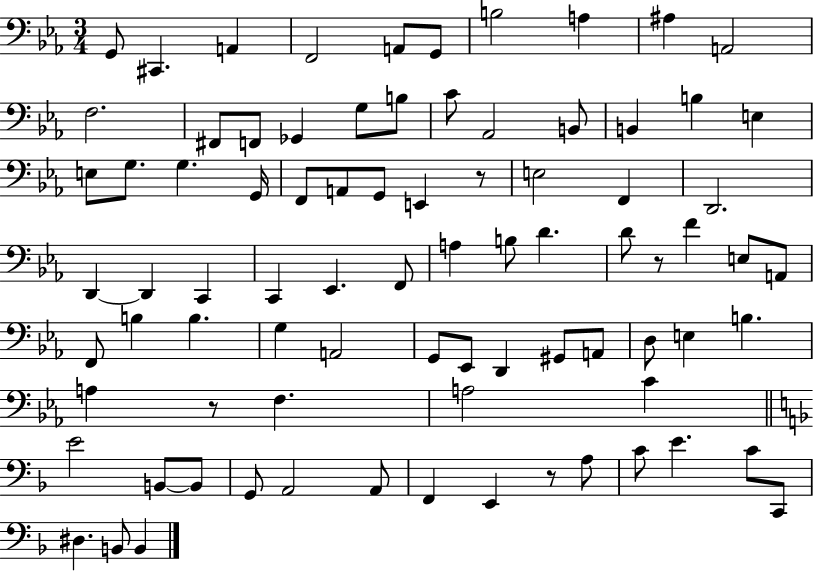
X:1
T:
M:3/4
L:1/8
K:Eb clef=bass
G,, ^C,,3 =A,,2 | F,,4 =A,, G,, | =B,4 =A,2 | ^A,2 =A,,4 |
F,6 | ^F,, =F,, _G,,2 =G, =B, | C A,,4 =B,, | =B,,2 =B,2 =E,2 |
=E, G,3/2 G,3 G,,/2 | F,, =A,, G,, =E,,2 z | =E,4 F,,2 | D,,6 |
D,,2- D,,2 C,,2 | C,,2 E,,3 F,, | =A,2 =B, D3 | D z F2 =E, =A,, |
F,, =B,2 =B,3 | G,2 =A,,4 | G,, E,, D,,2 ^G,, =A,, | D, =E,2 =B,3 |
=A,2 z F,3 | =A,4 C2 ||
K:F clef=bass
E4 =B,,- =B,, | G,, A,,4 A,, | F,,2 E,,2 z A, | C E3 C C,, |
^D,3 =B,, =B,,2 |]